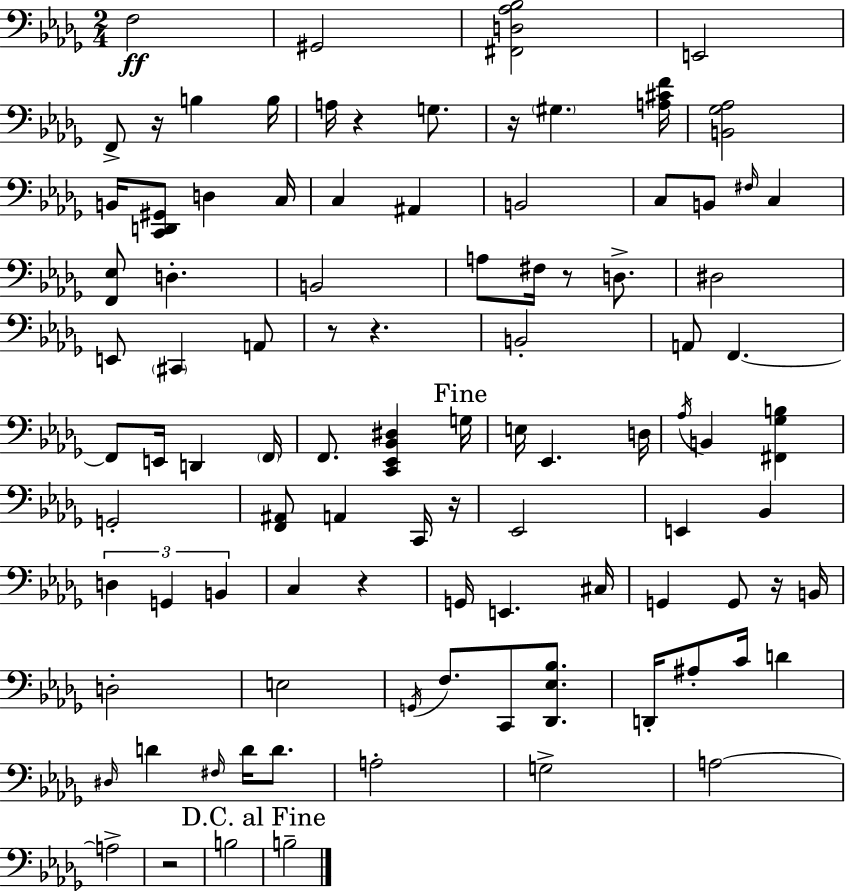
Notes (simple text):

F3/h G#2/h [F#2,D3,Ab3,Bb3]/h E2/h F2/e R/s B3/q B3/s A3/s R/q G3/e. R/s G#3/q. [A3,C#4,F4]/s [B2,Gb3,Ab3]/h B2/s [C2,D2,G#2]/e D3/q C3/s C3/q A#2/q B2/h C3/e B2/e {F#3/s} C3/q [F2,Eb3]/e D3/q. B2/h A3/e F#3/s R/e D3/e. D#3/h E2/e C#2/q A2/e R/e R/q. B2/h A2/e F2/q. F2/e E2/s D2/q F2/s F2/e. [C2,Eb2,Bb2,D#3]/q G3/s E3/s Eb2/q. D3/s {Ab3/s} B2/q [F#2,Gb3,B3]/q G2/h [F2,A#2]/e A2/q C2/s R/s Eb2/h E2/q Bb2/q 3(D3/q G2/q B2/q) C3/q R/q G2/s E2/q. C#3/s G2/q G2/e R/s B2/s D3/h E3/h {G2/s} F3/e. C2/e [Db2,Eb3,Bb3]/e. D2/s A#3/e C4/s D4/q {D#3/s} D4/q {F#3/s} D4/s D4/e. A3/h G3/h A3/h A3/h R/h B3/h B3/h